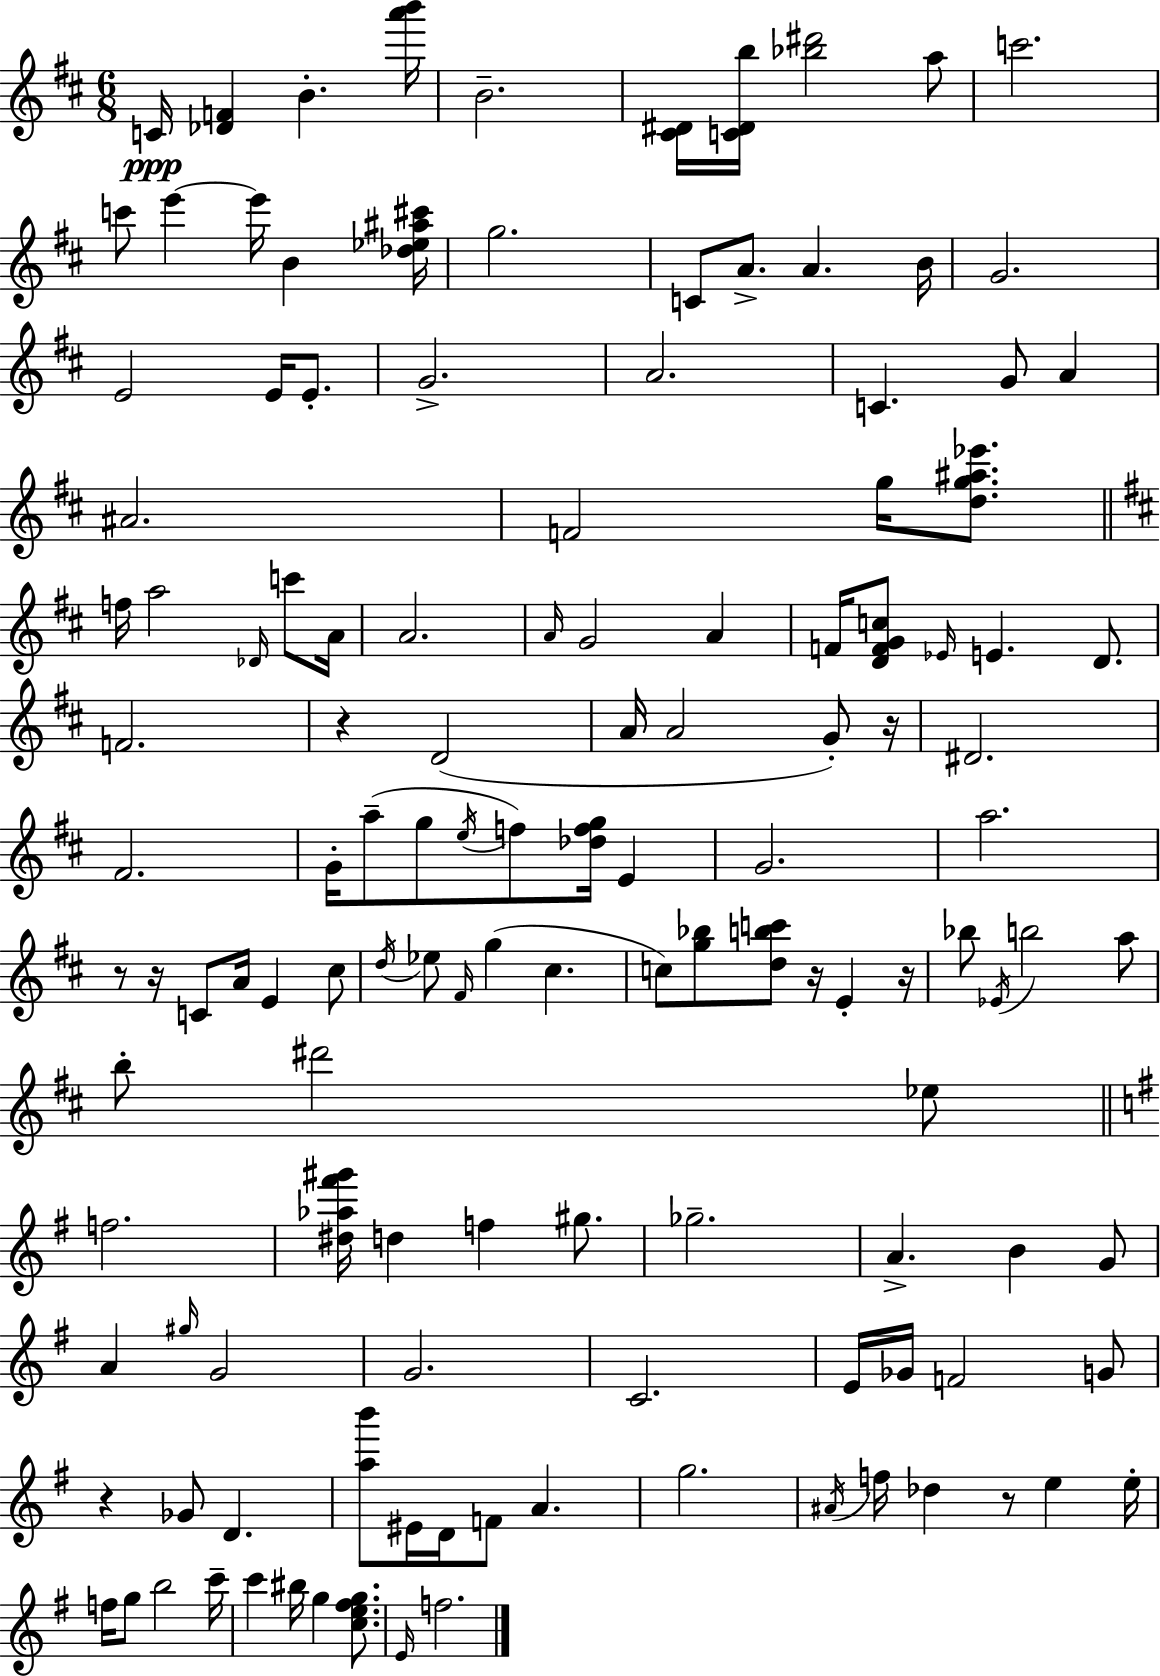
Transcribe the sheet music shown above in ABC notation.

X:1
T:
M:6/8
L:1/8
K:D
!ppp!=C/2 [_D=F]2 .B3 [a'b']/2 | !tenuto!B6 | [C^D]/2 [=C^Db]/2 [_b^d']4 a | =c'6 |
=c' e'2- e'/2 B2 [_d_e^a^c']/2 | g6 | =C !accent!A3/2 A3 B/2 | G6 |
E4 E/2 .E3/2 | !accent!G6 | A6 | =C3 G A2 |
^A6 | =F4 g/2 [dg^a_e']3/2 ||
K:D
=f/2 a4 {_D/2} =c' A/2 | A6 | {A/2} G4 A2 | =F/2 [D=FG=c] {_E/2} =E3 D3/2 |
=F6 | z2 (D4 | A/2 A4 .G) z/2 | ^D6 |
F6 | .G/2 (!tenuto!a g {/e/2} =f) [_d=fg]/2 E2 | G6 | a6 |
z z/2 =C A/2 E2 ^c | {/d/2} _e {F/2} (g2 c3 | =c) [g_b] [d=b=c'] z/2 .E2 z/2 | _b {/_E/2} =b4 a |
.b ^d'4 _e ||
K:G
=f6 | [^d_af'^g']/2 =d2 =f2 ^g3/2 | !tenuto!_g6 | !accent!A3 B2 G |
A2 {^g/2} =G4 | G6 | C6 | E/2 _G/2 =F4 =G |
z2 _G D3 | [ab'] ^E/2 D/2 =F A3 | g6 | {/^A/2} =f/2 _d2 z e2 .e/2 |
=f/2 g b4 !tenuto!c'/2 | c'2 ^b/2 g2 [cefg]3/2 | {E/2} =f6 |]